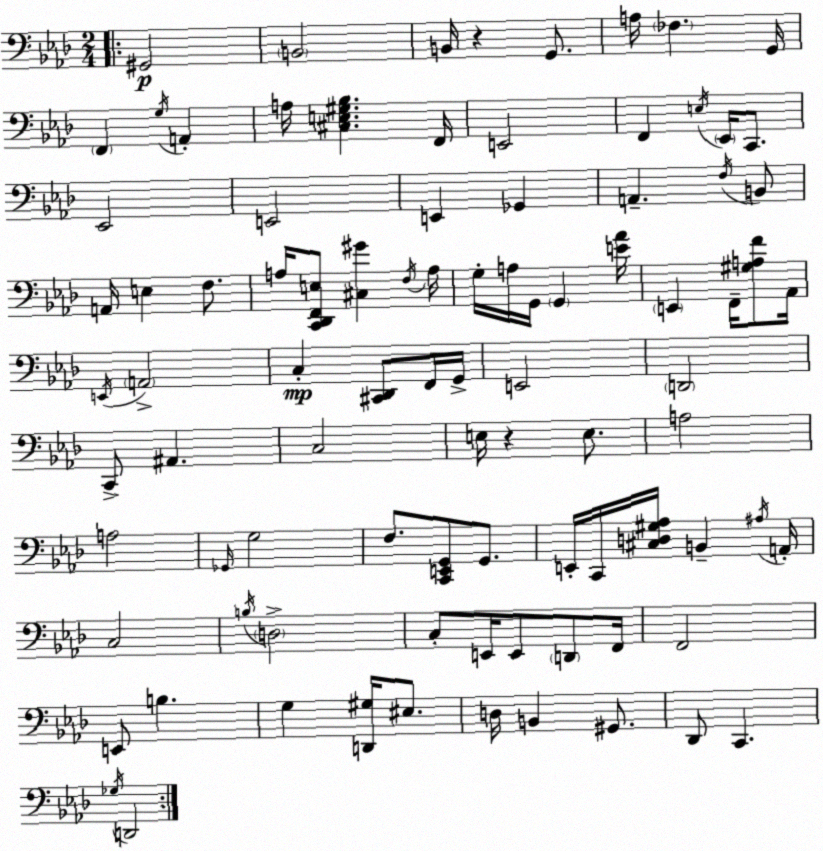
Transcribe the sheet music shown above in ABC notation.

X:1
T:
M:2/4
L:1/8
K:Fm clef=bass
|: !p!^G,,4 | =B,,4 | =B,,/2 z2 G,,3/2 | =A,/2 _F,3 G,,/2 |
F,,2 {/G,/2} .=A,,2 | =A,/2 [^C,=E,^G,B,]3 F,,/2 | =E,,4 | F,,2 {/=E,/2} _E,,/2 C,,3/2 |
E,,4 | =E,,4 | =E,,2 _G,,2 | !tenuto!=A,,3 {/F,/2} =B,, |
=A,,/2 =E,2 F,3/2 | =A,/2 [C,,D,,F,,=E,] [^C,^G]2 {/F,/2} =A,/2 | .G,/2 =A,/2 G,,/2 G,,2 [=E_A]/2 | =E,,2 !tenuto!F,,/2 [^G,=A,F] _A,,/2 |
{/=E,,/2} !accent!=A,,4 | !mp!.C,2 [^C,,D,,] F,,/2 !accent!G,,/2 | =E,,4 | =D,,4 |
!accent!C,, ^A,,3 | C,4 | =E,/2 z2 =E,3/2 | =A,4 |
=A,4 | {_G,,/2} =G,4 | F,3/2 [C,,=E,,G,,] G,,3/2 | .=E,,/2 C,,/2 [^C,=D,^G,A,]/2 !tenuto!=B,,2 {/^A,/2} .=A,,/2 |
C,4 | {/=B,/2} !accent!=D,4 | .C, =E,,/2 =E,, =D,, F,,/2 | F,,4 |
=E,, =B,3 | G,2 [=D,,^G,]/2 ^E,3/2 | =D,/2 =B,,2 ^G,,3/2 | D,, C,,3 |
{/_G,/2} =D,,4 :|